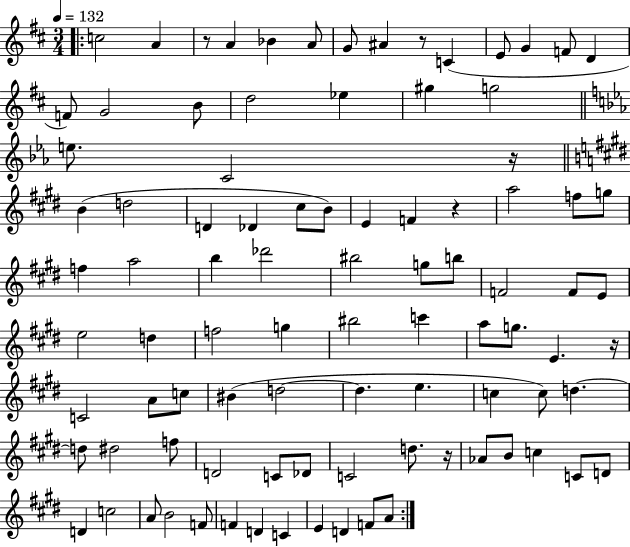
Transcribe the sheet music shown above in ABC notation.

X:1
T:
M:3/4
L:1/8
Q:1/4=132
K:D
|: =c4 A2 | z A2 _B2 A | G ^A2 z (=C2 | E G2 =F D2 |
=F) G4 B | d4 _e2 | ^g2 =g4 ||
K:Cm
=e3/2 C4 z/2 ||
K:E
(B2 =d4 | =D2 _D2 c B) | E2 =F2 z2 | a4 =f =g |
=f2 a4 | b2 _d'4 | ^b4 =g =b | =F4 =F E |
e4 =d2 | =f4 =g2 | ^b4 =c'2 | a =g3/2 E3 z/2 |
=C4 A =c | (^B2 =d4- | =d3 e3 | =c2 =c) =d3- |
=d ^d4 =f | =D4 =C _D | =C4 =d3/2 z/2 | _A B =c2 =C =D |
=D2 =c4 | A B4 =F | =F2 =D2 =C2 | E2 =D2 =F A :|